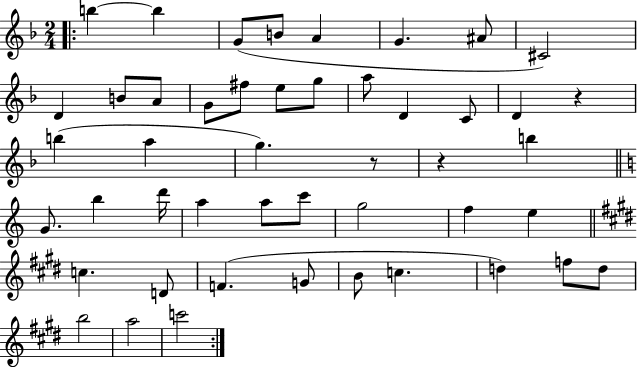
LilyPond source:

{
  \clef treble
  \numericTimeSignature
  \time 2/4
  \key f \major
  \repeat volta 2 { \bar ".|:" b''4~ b''4 | g'8( b'8 a'4 | g'4. ais'8 | cis'2) | \break d'4 b'8 a'8 | g'8 fis''8 e''8 g''8 | a''8 d'4 c'8 | d'4 r4 | \break b''4( a''4 | g''4.) r8 | r4 b''4 | \bar "||" \break \key a \minor g'8. b''4 d'''16 | a''4 a''8 c'''8 | g''2 | f''4 e''4 | \break \bar "||" \break \key e \major c''4. d'8 | f'4.( g'8 | b'8 c''4. | d''4) f''8 d''8 | \break b''2 | a''2 | c'''2 | }
}